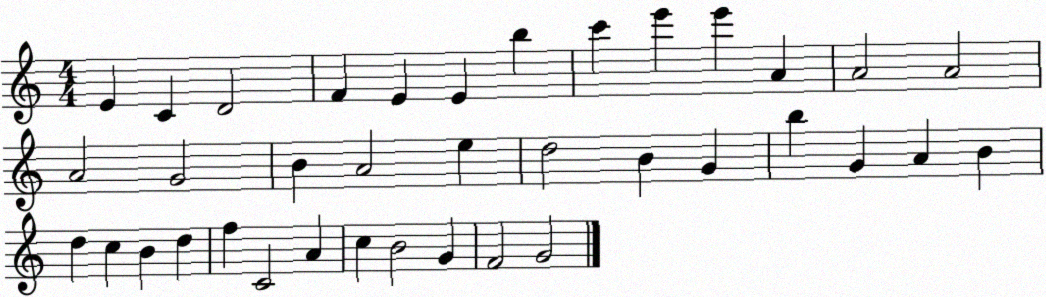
X:1
T:
M:4/4
L:1/8
K:C
E2 C2 D4 | F2 E2 E2 b2 | c'2 e'2 e'2 A2 | A4 A4 |
A4 G4 | B2 A4 e2 | d4 B2 G2 | b2 G2 A2 B2 |
d2 c2 B2 d2 | f2 C4 A2 | c2 B4 G2 | F4 G4 |]